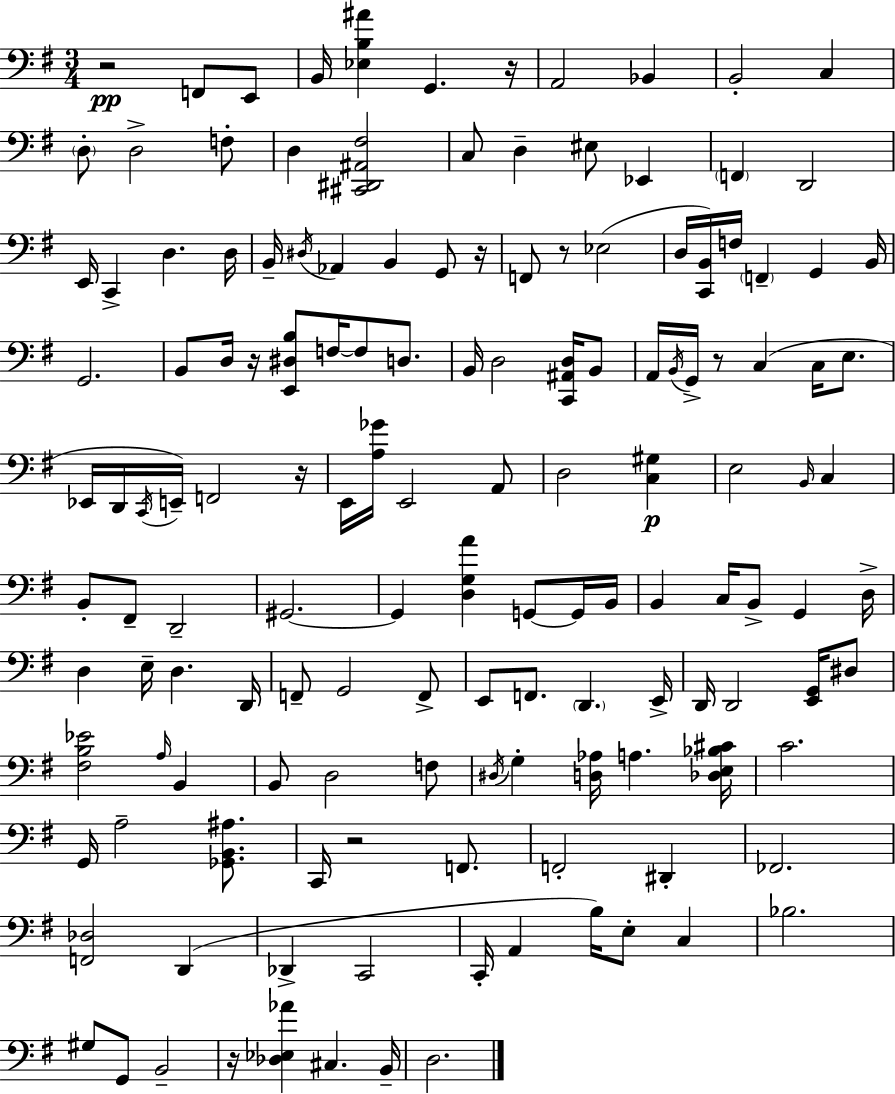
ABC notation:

X:1
T:
M:3/4
L:1/8
K:G clef=bass
!pp!z4 =F,, E,, | B,,/2 [_E,B,^A]2 G,,3 z/2 | A,,4 _B,,2 | .B,,4 C,2 |
.D, !accent!D,4 .=F, | D,2 [^C,,^D,,^A,,F,]4 | C, !tenuto!D,2 ^E, _E,,2 | =F,,2 D,,4 |
E,,/2 !accent!C,,2 D,3 D,/2 | !tenuto!B,,/2 {/^D,/2} _A,,2 B,,2 G,, z/2 | =F,, z (_E,4 | D,/2 [C,,B,,]/2) =F,/2 !tenuto!=F,,2 G,,2 B,,/2 |
G,,6 | B,, D,/2 z/2 [E,,^D,B,] =F,/2- =F, =D,3/2 | B,,/2 D,4 [C,,^A,,D,]/2 B,, | A,,/2 {/B,,/2} !accent!G,,/2 z (C,2 C,/2 E,3/2 |
_E,,/2 D,,/2 {/C,,/2} !tenuto!=E,,/2) =F,,4 z/2 | E,,/2 [A,_G]/2 E,,4 A,, | D,4 !p![C,^G,]2 | E,4 {B,,/2} C,2 |
.B,, !tenuto!F,, !tenuto!D,,4 | ^G,,6- | ^G,,2 [D,=G,A]2 =G,,- =G,,/2 B,,/2 | B,,2 C,/2 !accent!B,, G,,2 !accent!D,/2 |
D,2 !tenuto!E,/2 D,3 D,,/2 | !tenuto!=F,, G,,4 !accent!=F,, | E,, =F,,3/2 D,,3 !accent!E,,/2 | D,,/2 D,,4 [E,,G,,]/2 ^D, |
[F,B,_E]4 {A,/2} B,,2 | B,, D,4 =F, | {/^D,/2} .G,2 [=D,_A,]/2 =A,3 [_D,E,_B,^C]/2 | C6 |
G,,/2 !tenuto!A,4 [_G,,B,,^A,]3/2 | C,,/2 z4 =F,,3/2 | .=F,,4 .^D,,2 | _F,,6 |
[=F,,_D,]4 (=D,,2 | !accent!_D,,2 C,,4 | .C,,/2 A,,2 B,/2) .E, C,2 | _B,6 |
^G, =G,, !tenuto!B,,4 | z/2 [_D,_E,_A]2 ^C,3 !tenuto!B,,/2 | D,6 |]